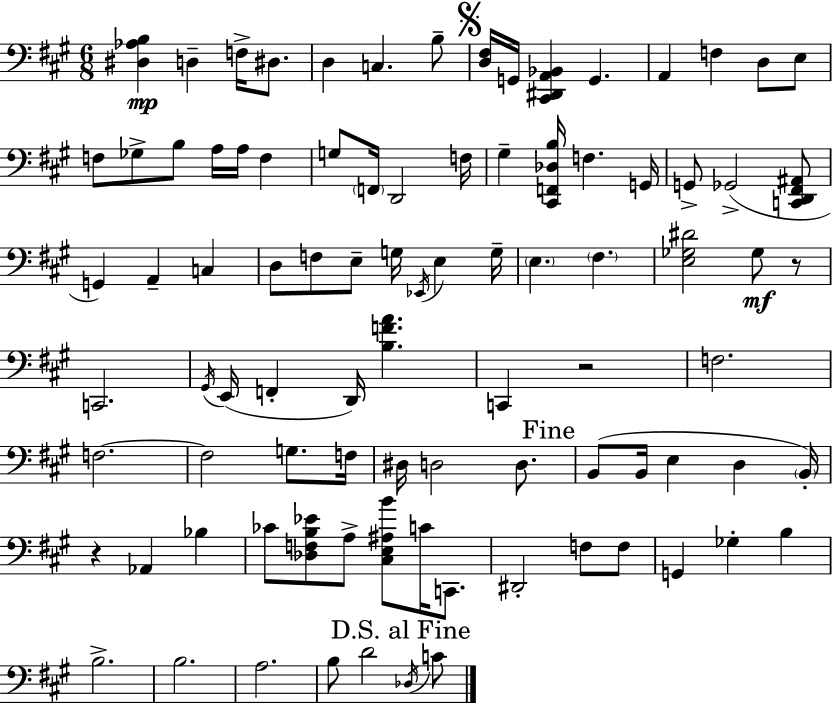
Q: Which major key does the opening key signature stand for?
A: A major